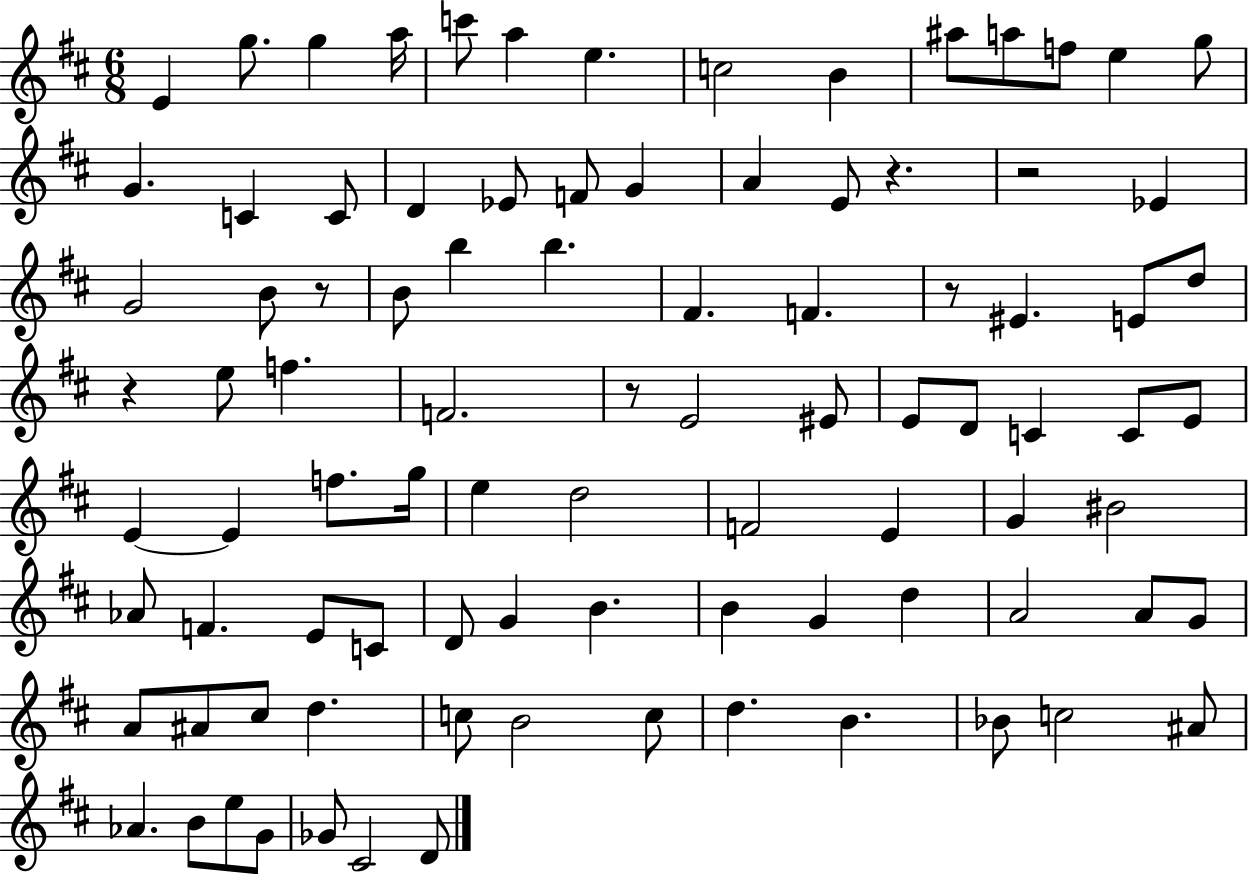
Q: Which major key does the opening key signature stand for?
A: D major